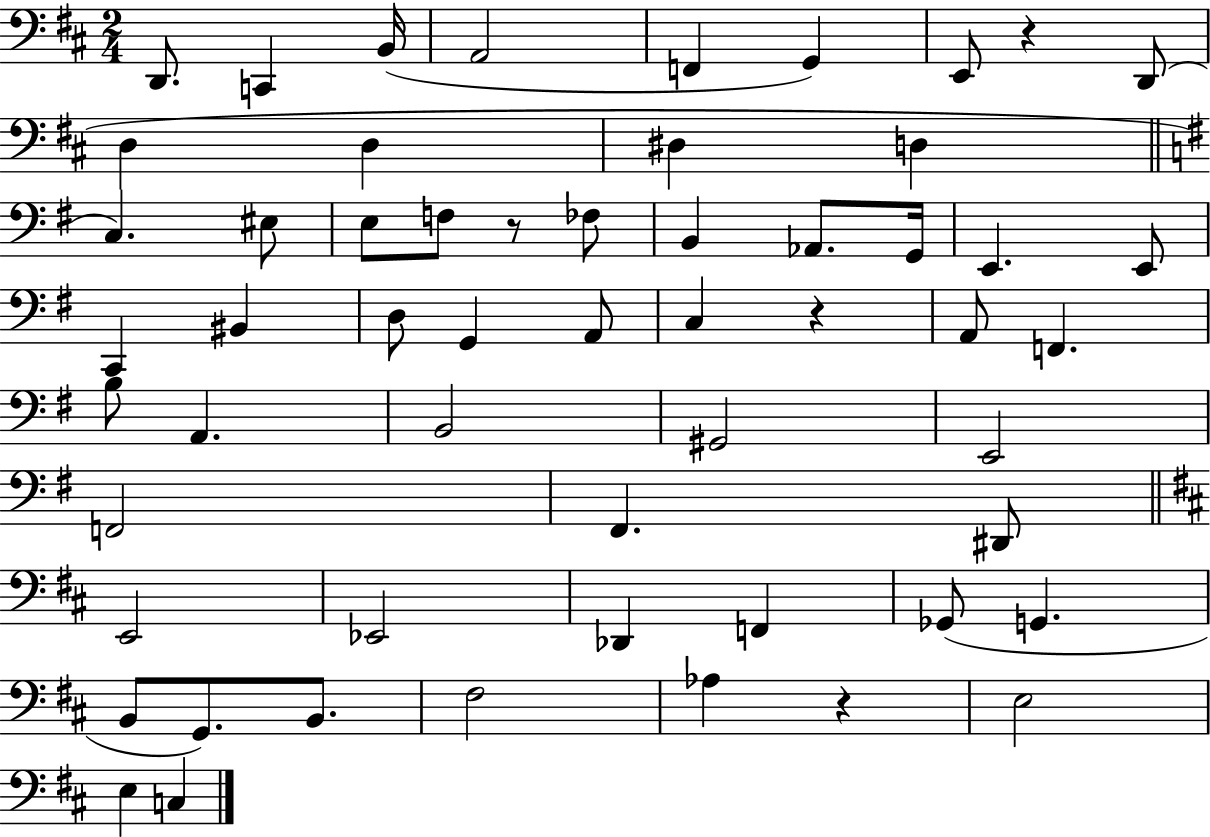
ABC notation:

X:1
T:
M:2/4
L:1/8
K:D clef=bass
D,,3/2 =C,,2 (B,,/2 | A,,4 | =F,,2 G,,2) | E,, z2 (D,, |
D,2 D,2 | ^D,2 =D,2 ||
K:G clef=bass
C,3) ^E, | E, =F, z _F, | B,,2 _A,,3/2 G,,/2 | E,,3 E,, |
C,,2 ^B,,2 | D, G,,2 A,, | C,2 z2 | A,, =F,,3 |
B, A,,3 | B,,4 | ^G,,4 | E,,4 |
=F,,4 | F,,3 ^D,, ||
K:D clef=bass
E,,4 | _E,,4 | _D,,2 =F,,2 | (_G,, =G,,3 |
B,, G,,3/2) B,,3/2 | F,4 | _A,2 z2 | E,4 |
E,2 =C,2 |]